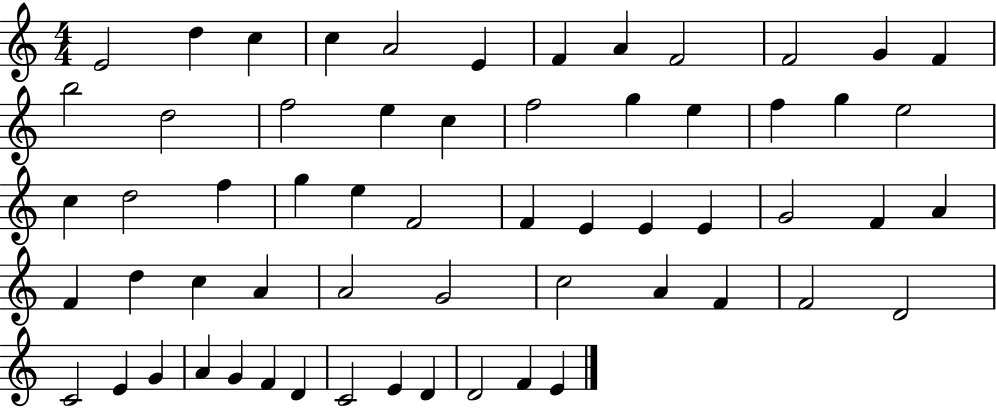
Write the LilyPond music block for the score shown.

{
  \clef treble
  \numericTimeSignature
  \time 4/4
  \key c \major
  e'2 d''4 c''4 | c''4 a'2 e'4 | f'4 a'4 f'2 | f'2 g'4 f'4 | \break b''2 d''2 | f''2 e''4 c''4 | f''2 g''4 e''4 | f''4 g''4 e''2 | \break c''4 d''2 f''4 | g''4 e''4 f'2 | f'4 e'4 e'4 e'4 | g'2 f'4 a'4 | \break f'4 d''4 c''4 a'4 | a'2 g'2 | c''2 a'4 f'4 | f'2 d'2 | \break c'2 e'4 g'4 | a'4 g'4 f'4 d'4 | c'2 e'4 d'4 | d'2 f'4 e'4 | \break \bar "|."
}